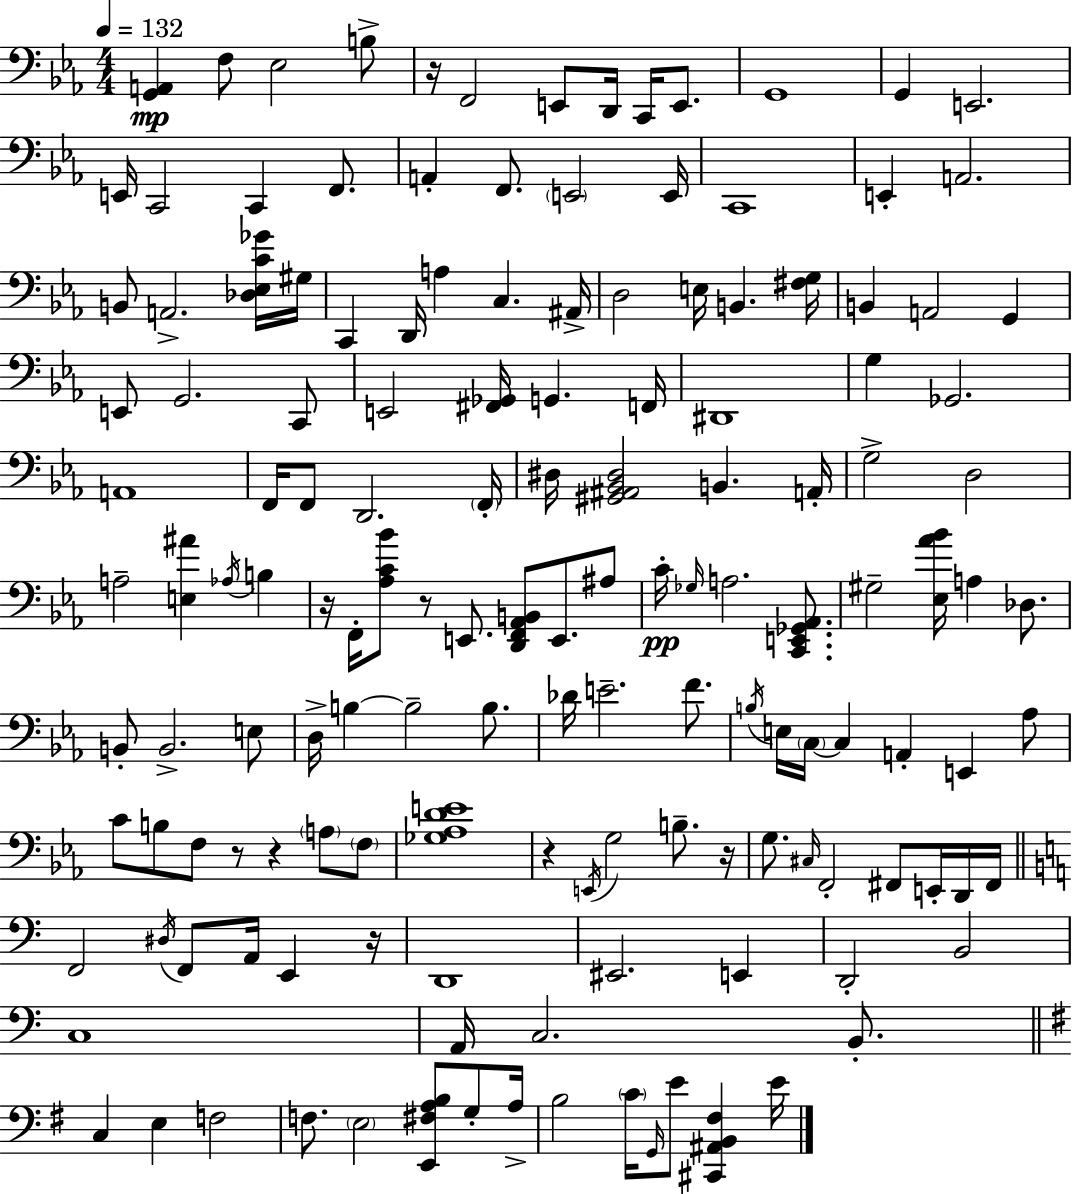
{
  \clef bass
  \numericTimeSignature
  \time 4/4
  \key ees \major
  \tempo 4 = 132
  <g, a,>4\mp f8 ees2 b8-> | r16 f,2 e,8 d,16 c,16 e,8. | g,1 | g,4 e,2. | \break e,16 c,2 c,4 f,8. | a,4-. f,8. \parenthesize e,2 e,16 | c,1 | e,4-. a,2. | \break b,8 a,2.-> <des ees c' ges'>16 gis16 | c,4 d,16 a4 c4. ais,16-> | d2 e16 b,4. <fis g>16 | b,4 a,2 g,4 | \break e,8 g,2. c,8 | e,2 <fis, ges,>16 g,4. f,16 | dis,1 | g4 ges,2. | \break a,1 | f,16 f,8 d,2. \parenthesize f,16-. | dis16 <gis, ais, bes, dis>2 b,4. a,16-. | g2-> d2 | \break a2-- <e ais'>4 \acciaccatura { aes16 } b4 | r16 f,16-. <aes c' bes'>8 r8 e,8. <d, f, aes, b,>8 e,8. ais8 | c'16-.\pp \grace { ges16 } a2. <c, e, ges, aes,>8. | gis2-- <ees aes' bes'>16 a4 des8. | \break b,8-. b,2.-> e8 | d16-> b4~ b2-- b8. | des'16 e'2.-- f'8. | \acciaccatura { b16 } e16 \parenthesize c16~ c4 a,4-. e,4 aes8 | \break c'8 b8 f8 r8 r4 \parenthesize a8 \parenthesize f8 | <ges aes d' e'>1 | r4 \acciaccatura { e,16 } g2 b8.-- r16 | g8. \grace { cis16 } f,2-. fis,8 e,16-. d,16 fis,16 | \break \bar "||" \break \key c \major f,2 \acciaccatura { dis16 } f,8 a,16 e,4 r16 | d,1 | eis,2. e,4 | d,2-. b,2 | \break c1 | a,16 c2. b,8.-. | \bar "||" \break \key g \major c4 e4 f2 | f8. \parenthesize e2 <e, fis a b>8 g8-. a16-> | b2 \parenthesize c'16 \grace { g,16 } e'8 <cis, ais, b, fis>4 e'16 | \bar "|."
}